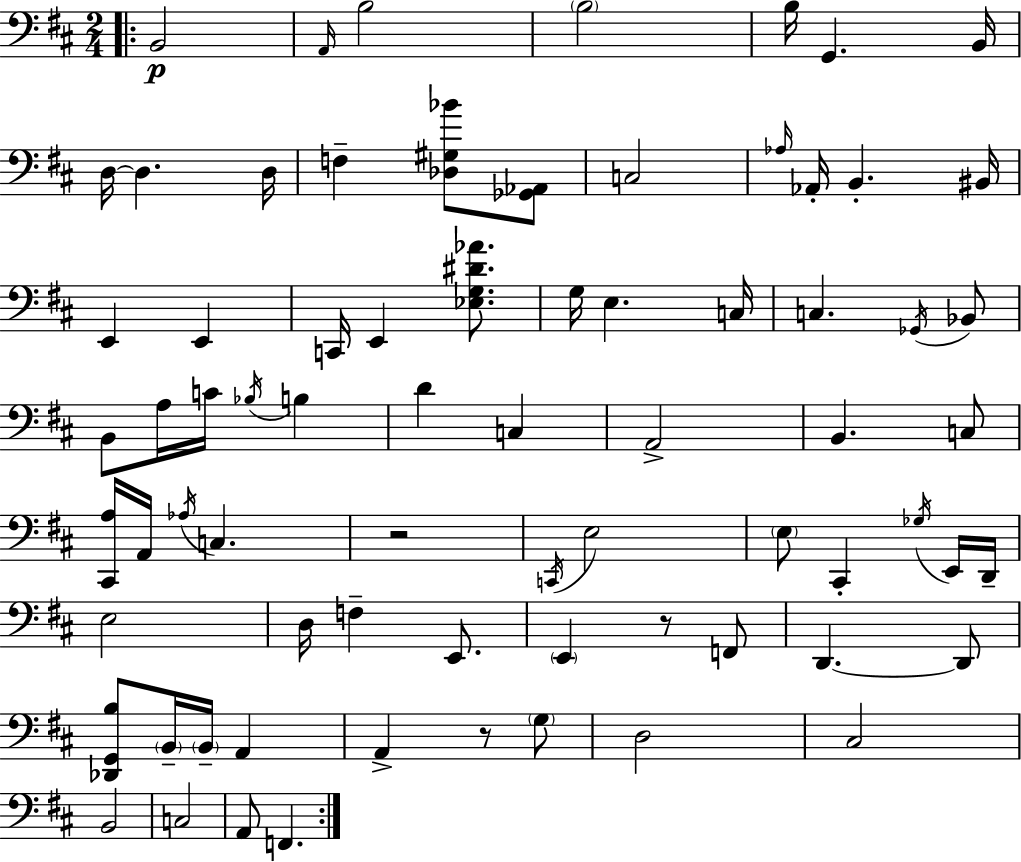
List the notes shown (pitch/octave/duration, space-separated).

B2/h {A2/s} B3/h B3/h B3/s G2/q. B2/s D3/s D3/q. D3/s F3/q [Db3,G#3,Bb4]/e [Gb2,Ab2]/e C3/h {Ab3/s} Ab2/s B2/q. B#2/s E2/q E2/q C2/s E2/q [Eb3,G3,D#4,Ab4]/e. G3/s E3/q. C3/s C3/q. {Gb2/s} Bb2/e B2/e A3/s C4/s {Bb3/s} B3/q D4/q C3/q A2/h B2/q. C3/e [C#2,A3]/s A2/s {Ab3/s} C3/q. R/h {C2/s} E3/h E3/e C#2/q {Gb3/s} E2/s D2/s E3/h D3/s F3/q E2/e. E2/q R/e F2/e D2/q. D2/e [Db2,G2,B3]/e B2/s B2/s A2/q A2/q R/e G3/e D3/h C#3/h B2/h C3/h A2/e F2/q.